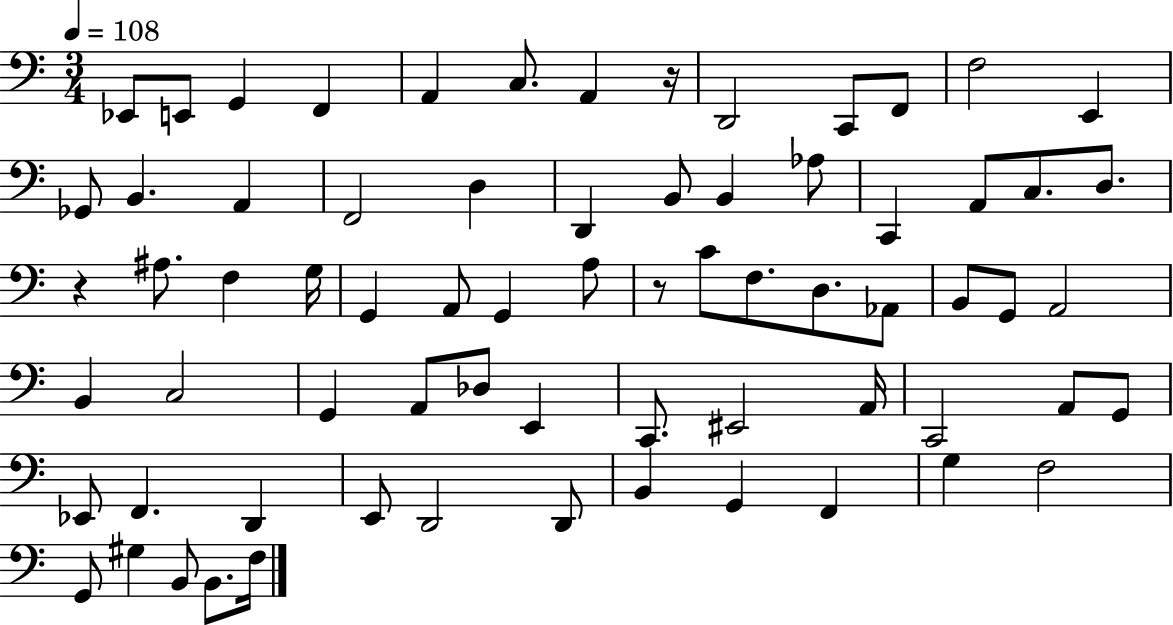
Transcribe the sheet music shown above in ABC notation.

X:1
T:
M:3/4
L:1/8
Q:1/4=108
K:C clef=bass
_E,, =E,, G,,2 F,,2 | A,,2 C,3/2 A,,2 z/2 | D,,4 C,, F,, | F,4 E,,2 |
_G,, B,,3 A,,2 | F,,4 D,2 | D,,2 B,, B,,2 _A, | C,,2 A,, C,3/2 D,3/2 |
z2 ^A,3/2 F,2 G,/2 | G,,2 A,, G,,2 A, | z C F,3/2 D,3/2 _A,, | B,, G,, A,,4 |
B,,2 C,4 | G,,2 A,, _D, E,,2 | C,,3/2 ^E,,4 A,,/2 | C,,4 A,, G,, |
_E,, F,,3 D,,2 | E,, D,,4 D,, | B,,2 G,,2 F,,2 | G,2 F,4 |
G,, ^G,2 B,, B,,3/2 F,/2 |]